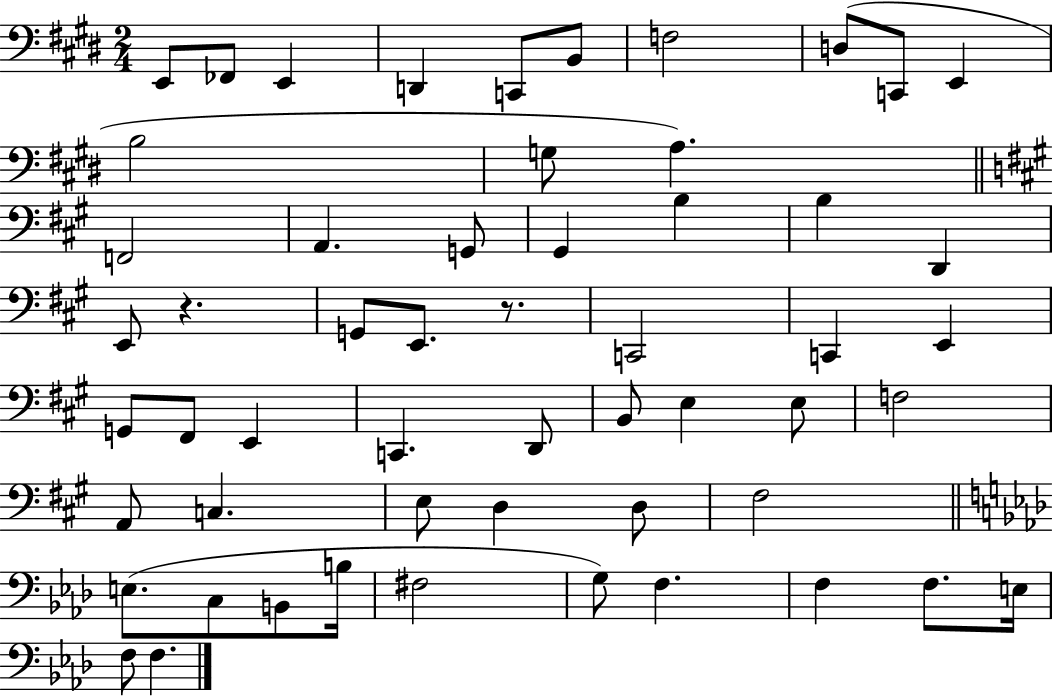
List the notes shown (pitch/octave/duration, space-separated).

E2/e Fb2/e E2/q D2/q C2/e B2/e F3/h D3/e C2/e E2/q B3/h G3/e A3/q. F2/h A2/q. G2/e G#2/q B3/q B3/q D2/q E2/e R/q. G2/e E2/e. R/e. C2/h C2/q E2/q G2/e F#2/e E2/q C2/q. D2/e B2/e E3/q E3/e F3/h A2/e C3/q. E3/e D3/q D3/e F#3/h E3/e. C3/e B2/e B3/s F#3/h G3/e F3/q. F3/q F3/e. E3/s F3/e F3/q.